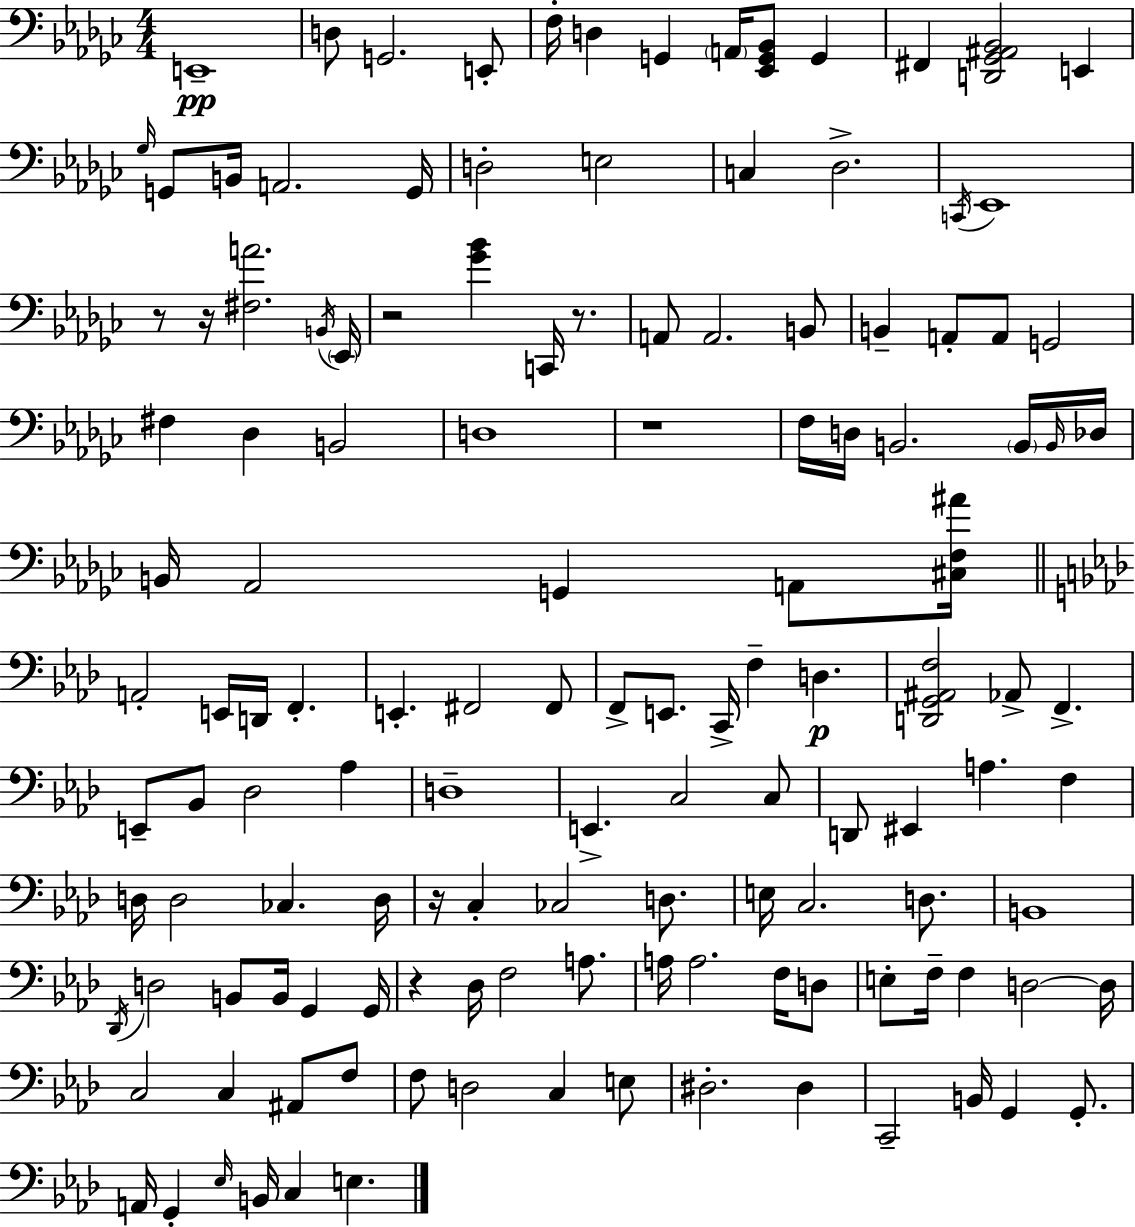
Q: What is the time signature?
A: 4/4